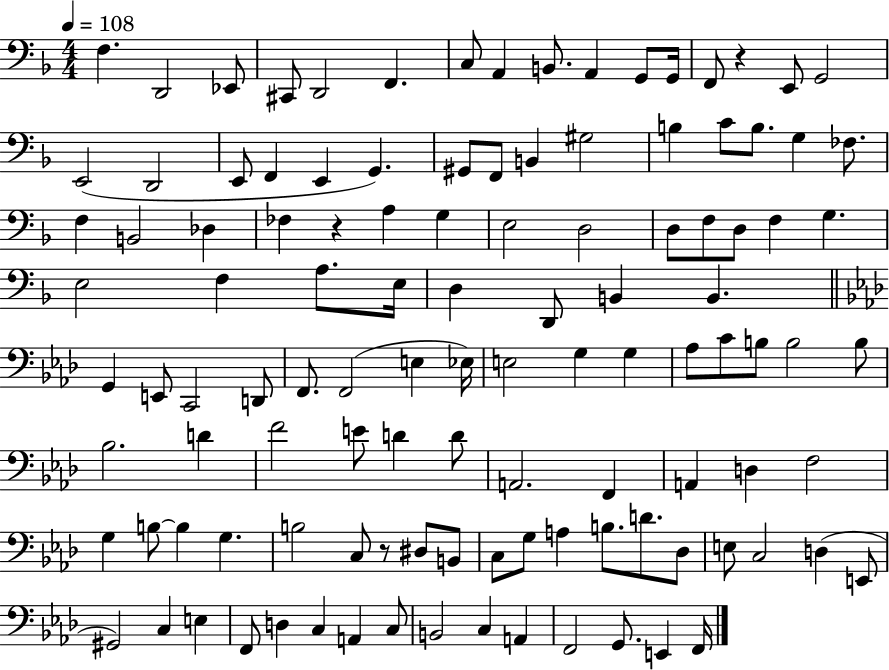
X:1
T:
M:4/4
L:1/8
Q:1/4=108
K:F clef=bass
F,3 D,,4 _E,, | ^C,, D,,4 F,,3 | C, A,,2 =B,,3/2 A,,2 G,, G,,/2 | F,, z2 E,, G,,4 |
(E,,4 D,,4 | E,, F,,2 E,,2 G,,3) | ^G,, F,, =B,,2 ^G,4 | =B,2 C =B,3/2 G,2 _F,3/2 |
F,2 =B,,4 _D,2 | _F,2 z2 A,2 G,2 | E,4 D,4 | D, F, D, F,2 G,3 |
E,4 F,2 A,3/2 E,/2 | D,2 D,, =B,,2 =B,,3 ||
K:Fm clef=bass
G,,2 =E,, C,,4 =D,, | F,,3/2 (F,,4 =E,2 _E,/2) | =E,4 G,2 G,2 | A, C =B, =B,4 =B, |
B,6 =D2 | F4 =E =D2 =D | =A,,6 F,,2 | =A,,2 =D,2 F,4 |
G,2 =B,- =B,2 G,3 | =B,4 C, z ^D, =B,, | C, G, =A,2 =B,3/2 =D3/2 _D, | =E, C,4 (=D,2 =E,, |
^G,,4) C,2 =E,2 | F,, =D,2 C,2 =A,,2 C, | =B,,4 C,2 =A,,2 | F,,4 G,,3/2 =E,,2 F,,/2 |]